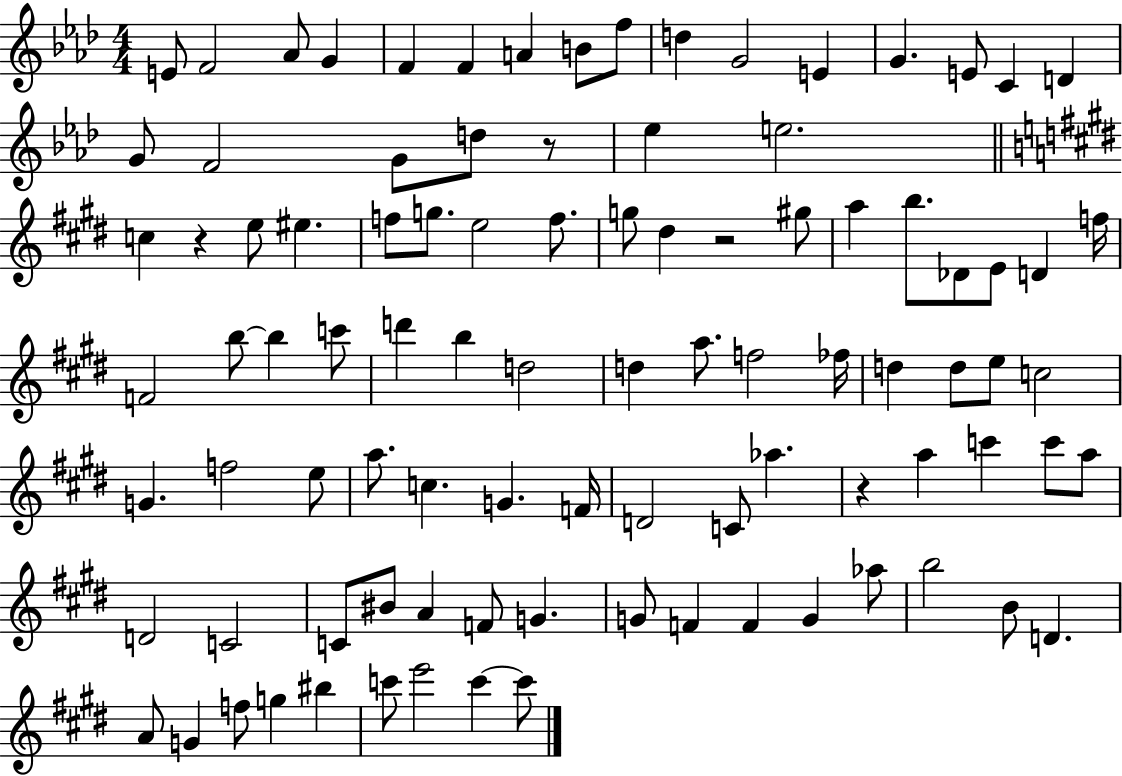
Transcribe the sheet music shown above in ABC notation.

X:1
T:
M:4/4
L:1/8
K:Ab
=E F4 A G2 | F2 F2 =A2 =B f | =d2 G4 =E2 | G3 =E C2 =D2 |
G F4 G =d z | e2 =e6 ||
K:E
=c2 z2 e ^e3 | =f =g3/2 e4 =f3/2 | =g d2 z4 ^g | a2 b3/2 _D E =D2 =f/2 |
=F4 b- b2 =c' | =d'2 b2 =d4 | =d2 a3/2 =f4 _f/2 | =d2 =d e =c4 |
=G3 =f4 e | a3/2 =c3 =G3 =F/2 | =D4 =C _a3 | z2 a2 =c'2 =c' a |
=D4 =C4 | =C ^B A2 =F =G3 | =G =F2 =F2 =G2 _a | b4 B =D3 |
A =G2 =f =g2 ^b2 | =c' e'4 =c'2- =c' |]